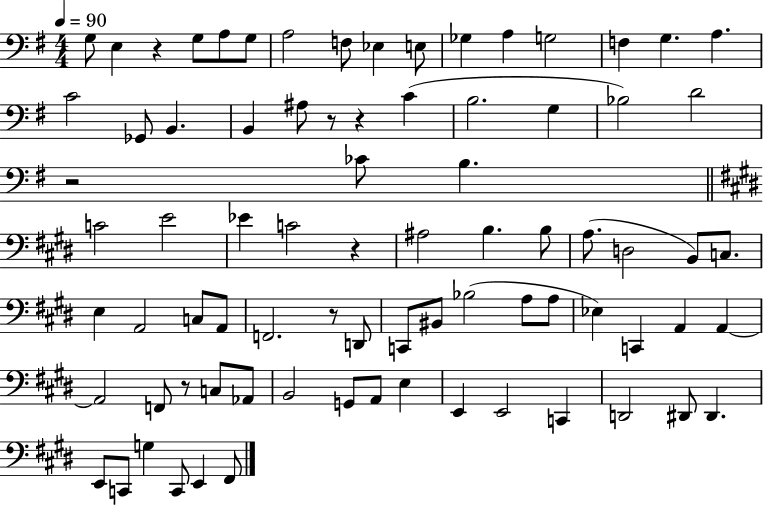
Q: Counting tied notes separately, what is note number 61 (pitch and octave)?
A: E3